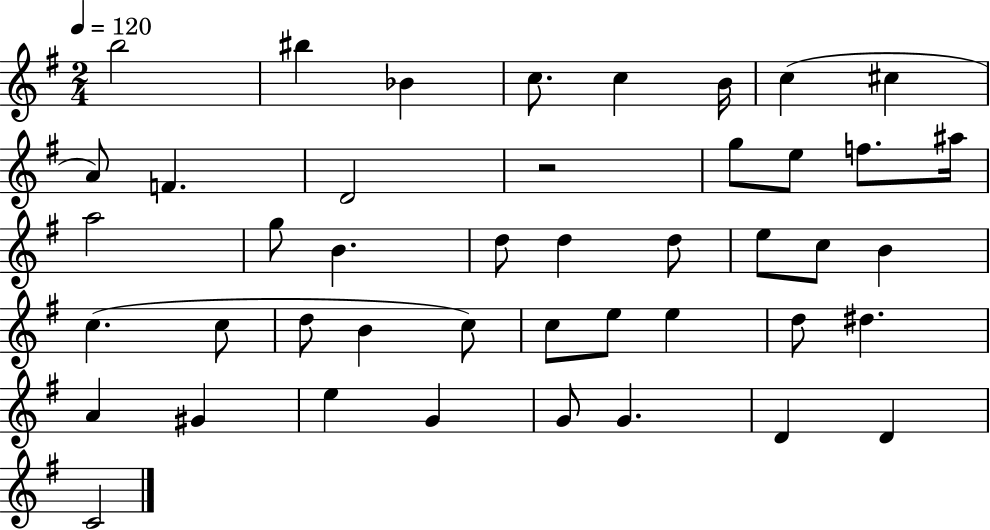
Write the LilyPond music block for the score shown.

{
  \clef treble
  \numericTimeSignature
  \time 2/4
  \key g \major
  \tempo 4 = 120
  b''2 | bis''4 bes'4 | c''8. c''4 b'16 | c''4( cis''4 | \break a'8) f'4. | d'2 | r2 | g''8 e''8 f''8. ais''16 | \break a''2 | g''8 b'4. | d''8 d''4 d''8 | e''8 c''8 b'4 | \break c''4.( c''8 | d''8 b'4 c''8) | c''8 e''8 e''4 | d''8 dis''4. | \break a'4 gis'4 | e''4 g'4 | g'8 g'4. | d'4 d'4 | \break c'2 | \bar "|."
}